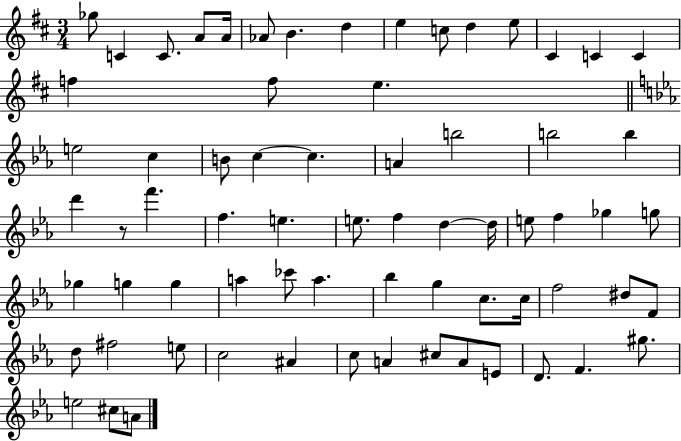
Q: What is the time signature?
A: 3/4